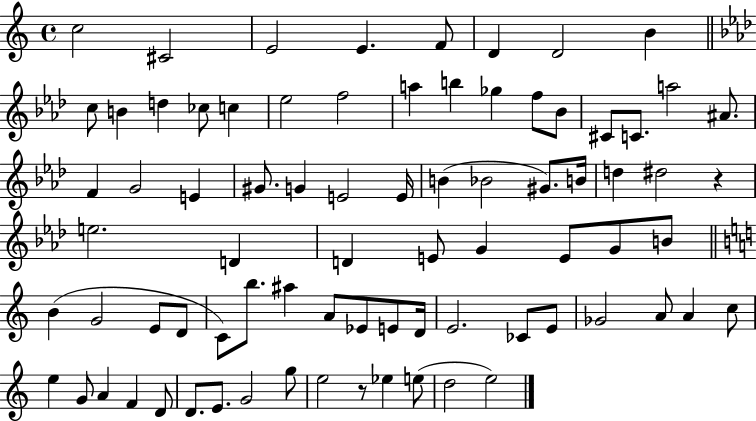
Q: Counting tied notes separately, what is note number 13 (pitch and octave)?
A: C5